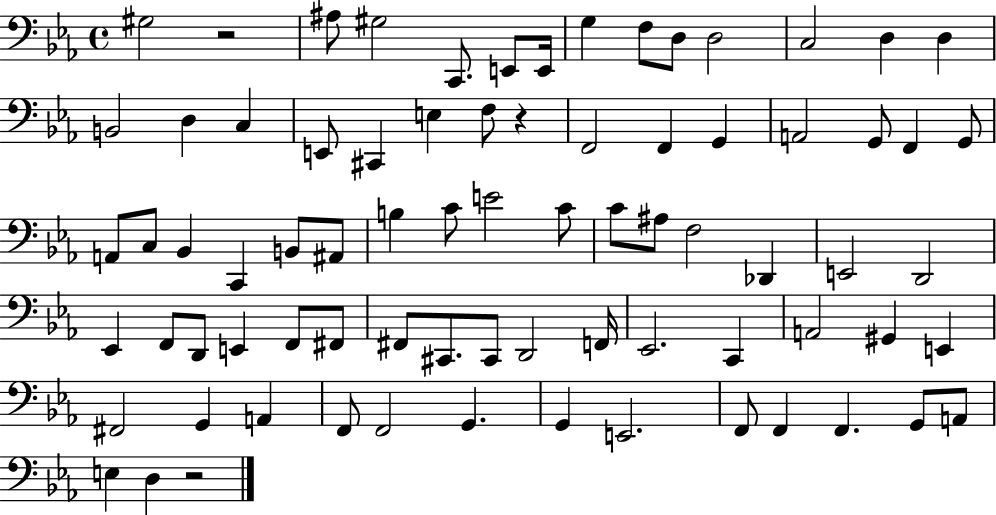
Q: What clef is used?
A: bass